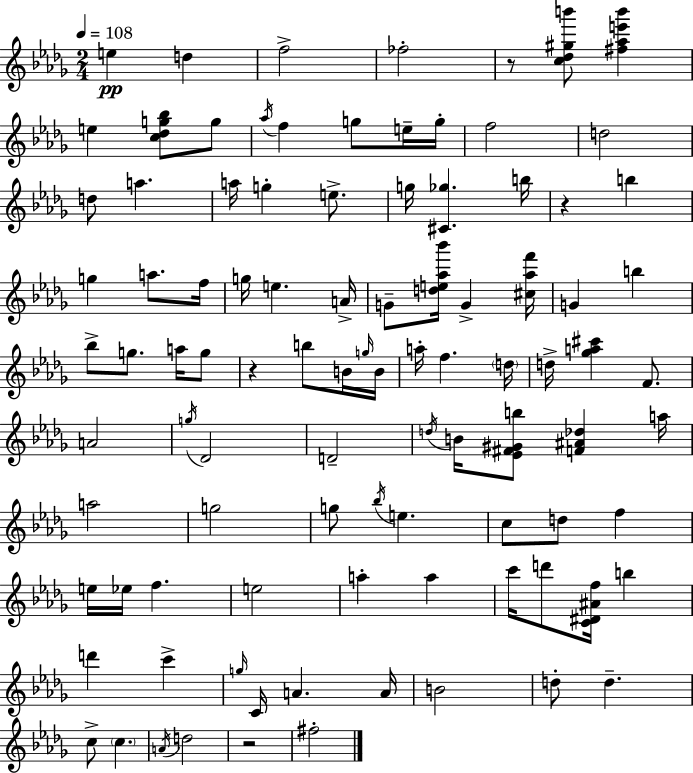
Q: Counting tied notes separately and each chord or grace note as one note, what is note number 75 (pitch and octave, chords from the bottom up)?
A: C6